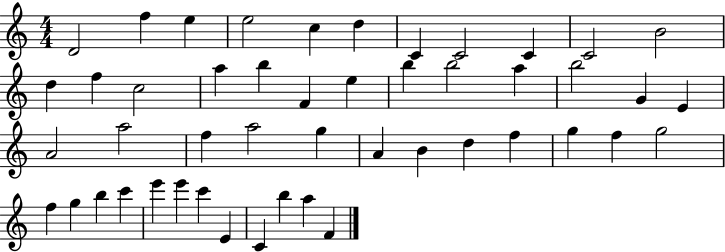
{
  \clef treble
  \numericTimeSignature
  \time 4/4
  \key c \major
  d'2 f''4 e''4 | e''2 c''4 d''4 | c'4 c'2 c'4 | c'2 b'2 | \break d''4 f''4 c''2 | a''4 b''4 f'4 e''4 | b''4 b''2 a''4 | b''2 g'4 e'4 | \break a'2 a''2 | f''4 a''2 g''4 | a'4 b'4 d''4 f''4 | g''4 f''4 g''2 | \break f''4 g''4 b''4 c'''4 | e'''4 e'''4 c'''4 e'4 | c'4 b''4 a''4 f'4 | \bar "|."
}